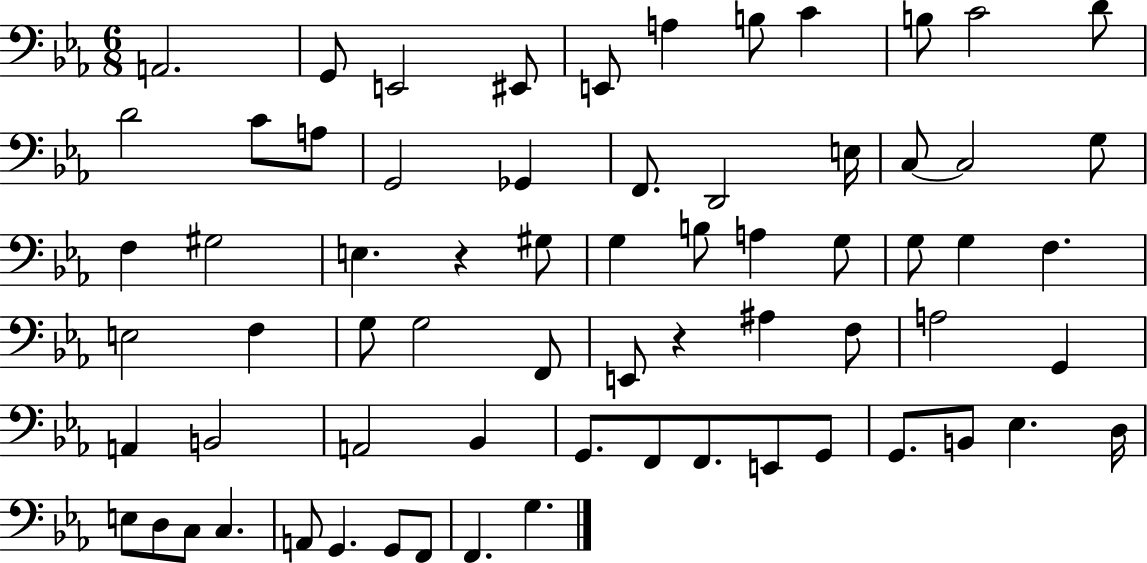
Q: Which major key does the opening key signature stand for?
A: Eb major